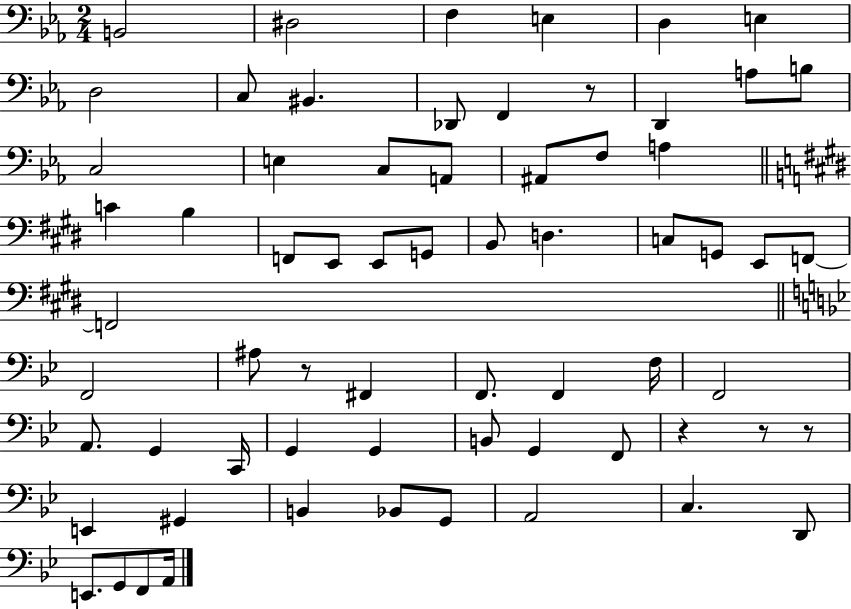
{
  \clef bass
  \numericTimeSignature
  \time 2/4
  \key ees \major
  b,2 | dis2 | f4 e4 | d4 e4 | \break d2 | c8 bis,4. | des,8 f,4 r8 | d,4 a8 b8 | \break c2 | e4 c8 a,8 | ais,8 f8 a4 | \bar "||" \break \key e \major c'4 b4 | f,8 e,8 e,8 g,8 | b,8 d4. | c8 g,8 e,8 f,8~ | \break f,2 | \bar "||" \break \key g \minor f,2 | ais8 r8 fis,4 | f,8. f,4 f16 | f,2 | \break a,8. g,4 c,16 | g,4 g,4 | b,8 g,4 f,8 | r4 r8 r8 | \break e,4 gis,4 | b,4 bes,8 g,8 | a,2 | c4. d,8 | \break e,8. g,8 f,8 a,16 | \bar "|."
}